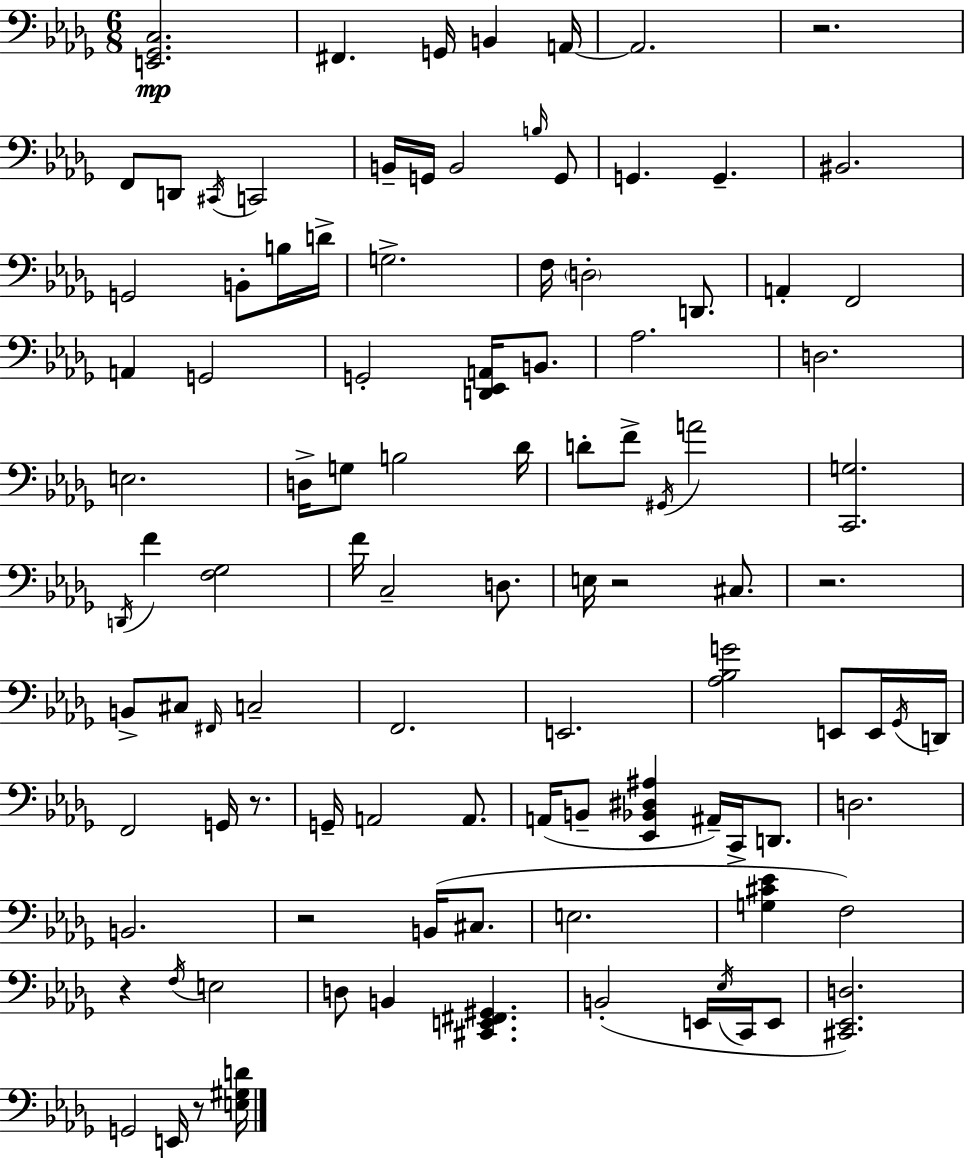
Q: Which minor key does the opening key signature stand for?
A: Bb minor